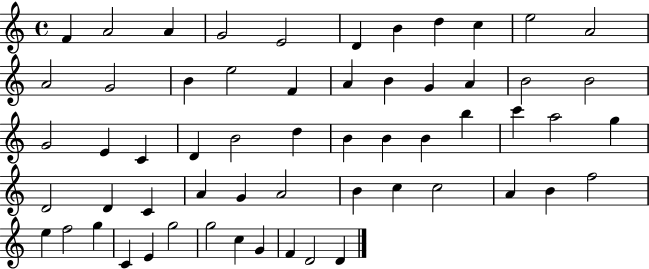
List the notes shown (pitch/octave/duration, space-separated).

F4/q A4/h A4/q G4/h E4/h D4/q B4/q D5/q C5/q E5/h A4/h A4/h G4/h B4/q E5/h F4/q A4/q B4/q G4/q A4/q B4/h B4/h G4/h E4/q C4/q D4/q B4/h D5/q B4/q B4/q B4/q B5/q C6/q A5/h G5/q D4/h D4/q C4/q A4/q G4/q A4/h B4/q C5/q C5/h A4/q B4/q F5/h E5/q F5/h G5/q C4/q E4/q G5/h G5/h C5/q G4/q F4/q D4/h D4/q